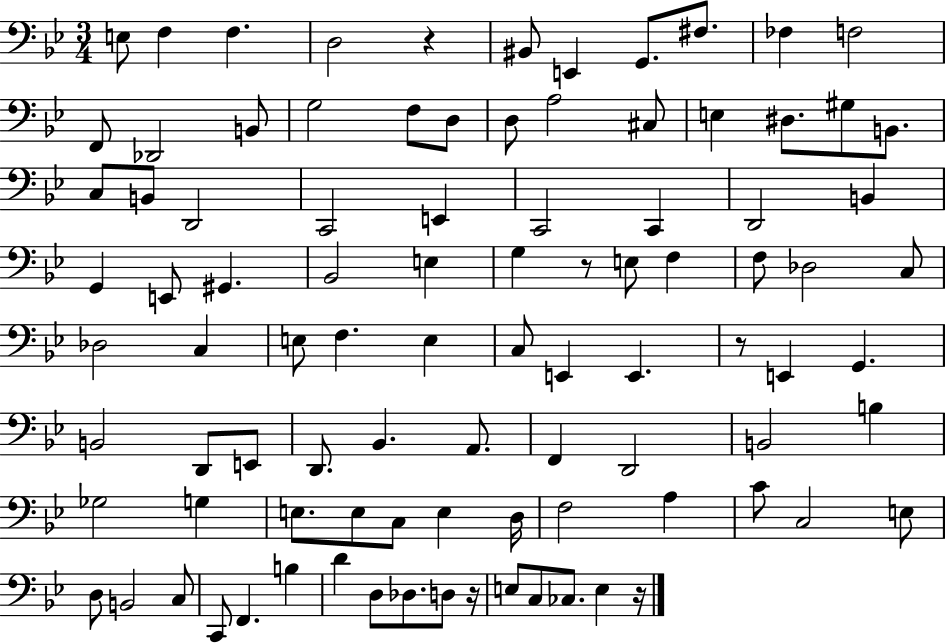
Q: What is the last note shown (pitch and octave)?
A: E3